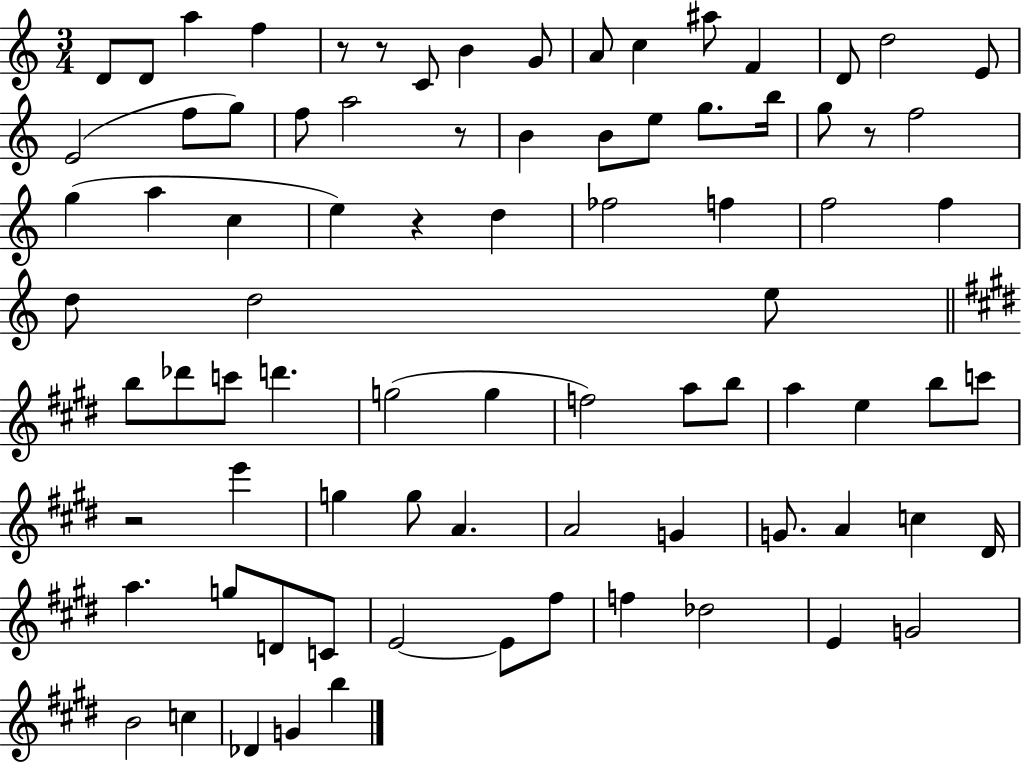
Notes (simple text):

D4/e D4/e A5/q F5/q R/e R/e C4/e B4/q G4/e A4/e C5/q A#5/e F4/q D4/e D5/h E4/e E4/h F5/e G5/e F5/e A5/h R/e B4/q B4/e E5/e G5/e. B5/s G5/e R/e F5/h G5/q A5/q C5/q E5/q R/q D5/q Fb5/h F5/q F5/h F5/q D5/e D5/h E5/e B5/e Db6/e C6/e D6/q. G5/h G5/q F5/h A5/e B5/e A5/q E5/q B5/e C6/e R/h E6/q G5/q G5/e A4/q. A4/h G4/q G4/e. A4/q C5/q D#4/s A5/q. G5/e D4/e C4/e E4/h E4/e F#5/e F5/q Db5/h E4/q G4/h B4/h C5/q Db4/q G4/q B5/q